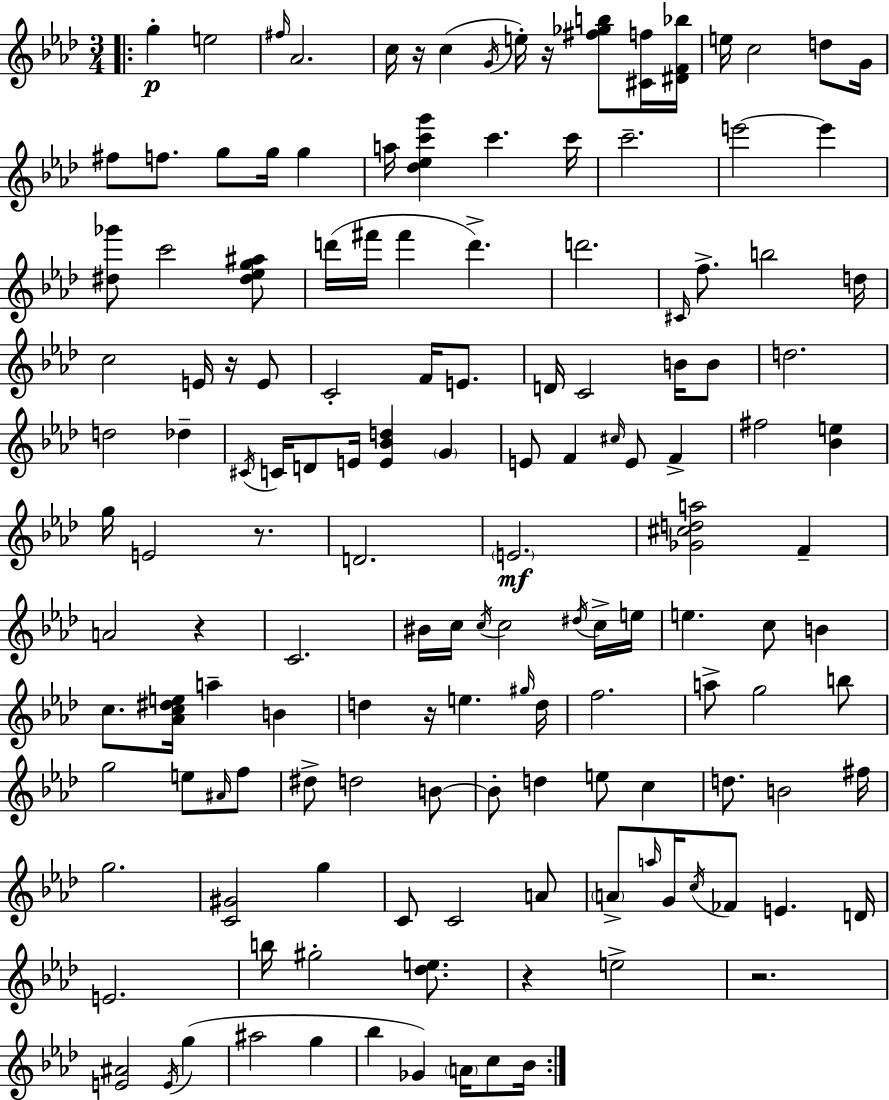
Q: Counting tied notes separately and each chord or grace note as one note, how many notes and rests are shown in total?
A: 145